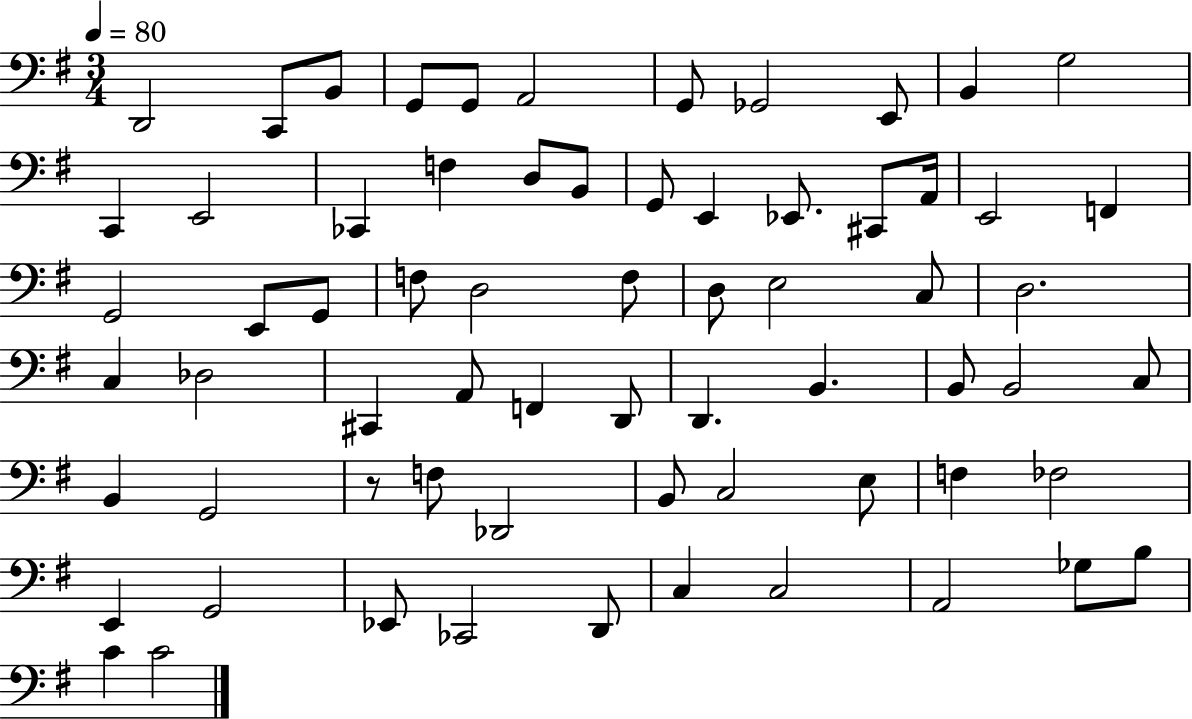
D2/h C2/e B2/e G2/e G2/e A2/h G2/e Gb2/h E2/e B2/q G3/h C2/q E2/h Cb2/q F3/q D3/e B2/e G2/e E2/q Eb2/e. C#2/e A2/s E2/h F2/q G2/h E2/e G2/e F3/e D3/h F3/e D3/e E3/h C3/e D3/h. C3/q Db3/h C#2/q A2/e F2/q D2/e D2/q. B2/q. B2/e B2/h C3/e B2/q G2/h R/e F3/e Db2/h B2/e C3/h E3/e F3/q Fb3/h E2/q G2/h Eb2/e Cb2/h D2/e C3/q C3/h A2/h Gb3/e B3/e C4/q C4/h